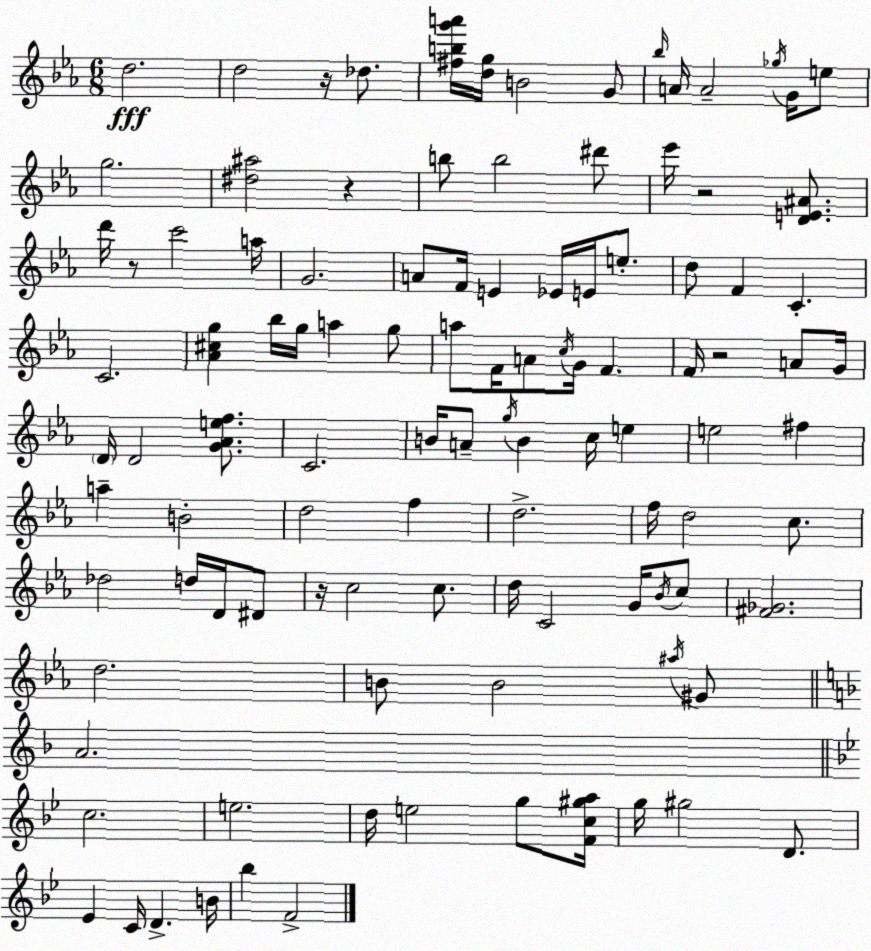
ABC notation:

X:1
T:
M:6/8
L:1/8
K:Cm
!fff!d6 | d4 z/2 _d3/2 | [^f=bg'=a']/2 [dg]/2 =B4 G | {b/2} =A/2 !tenuto!=A4 {/_g/2} =G/2 =e |
g6 | [^d^a]4 z2 | =b =b4 ^d' | e'/2 z4 [D=E^A]3/2 |
d'/2 z c'4 =a/2 | G6 | =A F/2 =E2 _E/2 =E/2 .=e3/2 | d F2 .C3 |
C6 | [A^cg]2 b/2 g/2 =a2 g | =a F/2 =A {/c/2} G/2 F3 | F/2 z4 =A G/2 |
D/2 D4 [GA=ef]3/2 | C6 | =B/2 !tenuto!=A {/g/2} =B2 c/2 =e2 | =e4 ^f2 |
!tenuto!=a2 .=B4 | d4 f2 | !accent!d6 | f/2 d4 c3/2 |
_d4 =d/2 =D/2 ^D | z/2 c4 c3/2 | d/2 C4 G/2 {/B/2} c | [^F_G]6 |
d6 | =B =B4 {/^a/2} ^G ||
K:F
A6 ||
K:Bb
c6 | =e6 | d/2 =e4 g [Fc^ga]/2 | g/2 ^g4 D3/2 |
E2 C/2 !accent!D3 =B/2 | b2 !accent!F4 |]